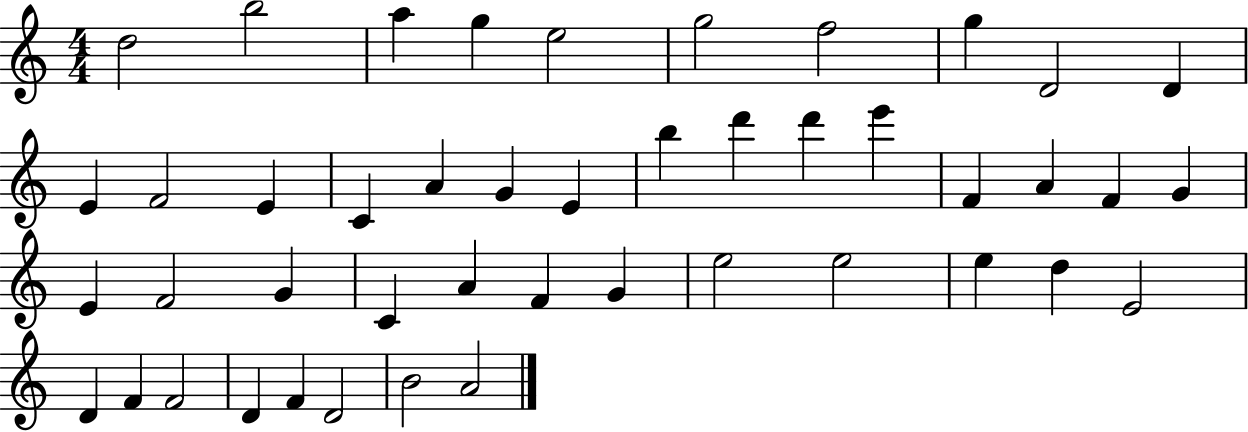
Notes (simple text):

D5/h B5/h A5/q G5/q E5/h G5/h F5/h G5/q D4/h D4/q E4/q F4/h E4/q C4/q A4/q G4/q E4/q B5/q D6/q D6/q E6/q F4/q A4/q F4/q G4/q E4/q F4/h G4/q C4/q A4/q F4/q G4/q E5/h E5/h E5/q D5/q E4/h D4/q F4/q F4/h D4/q F4/q D4/h B4/h A4/h